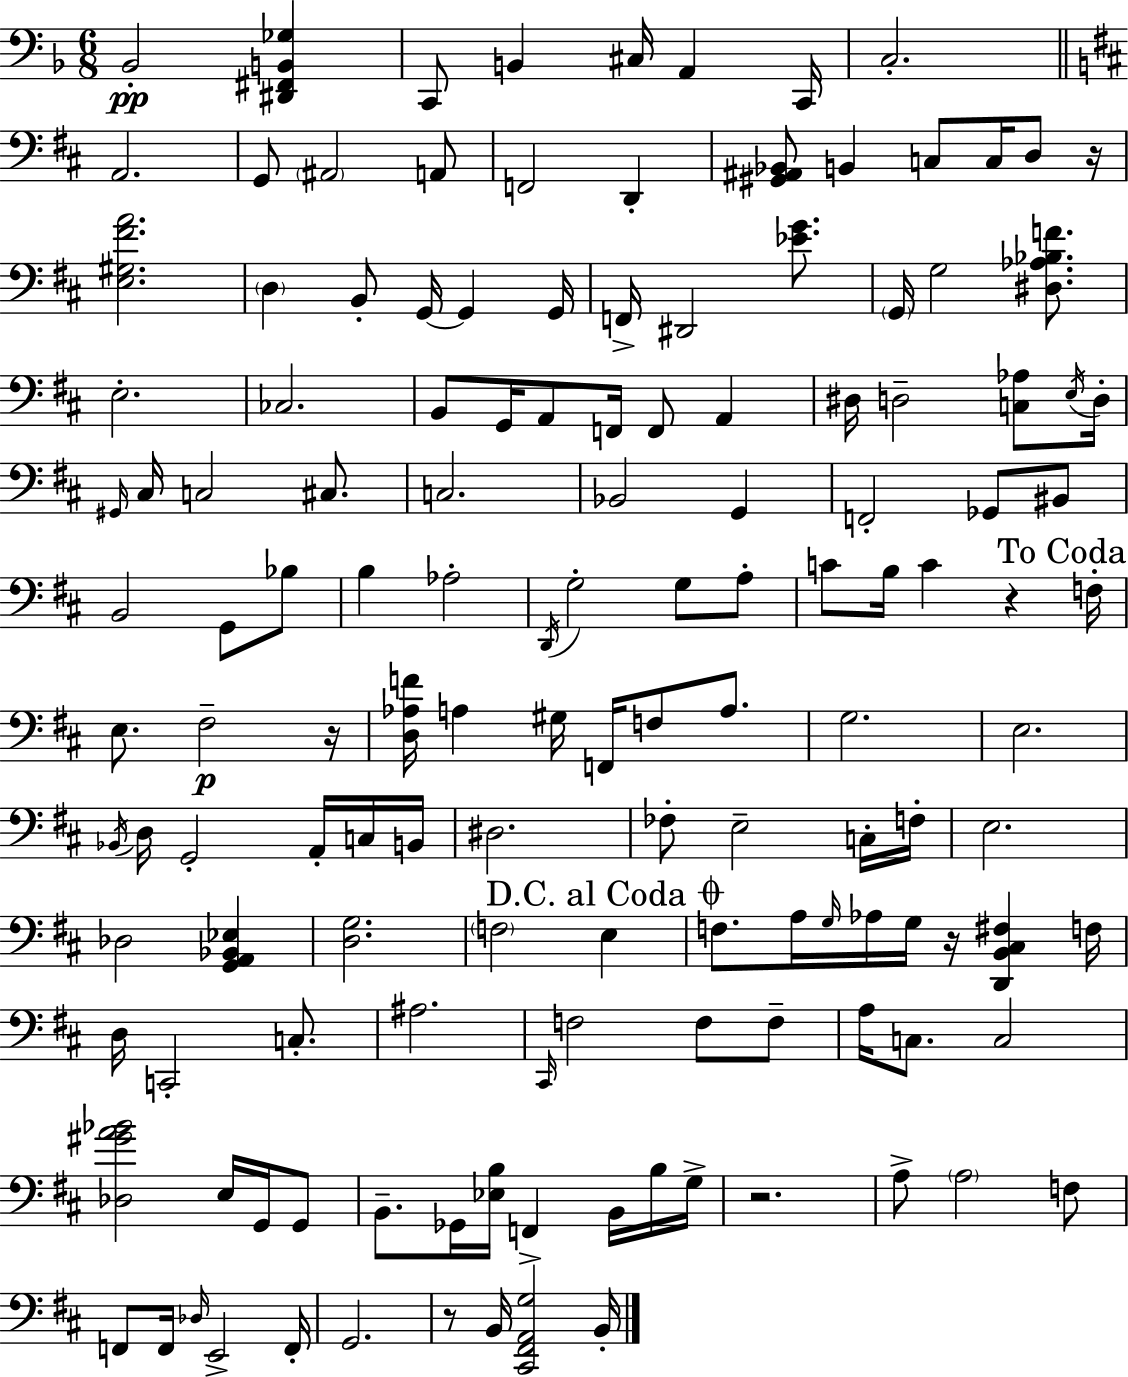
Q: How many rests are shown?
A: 6